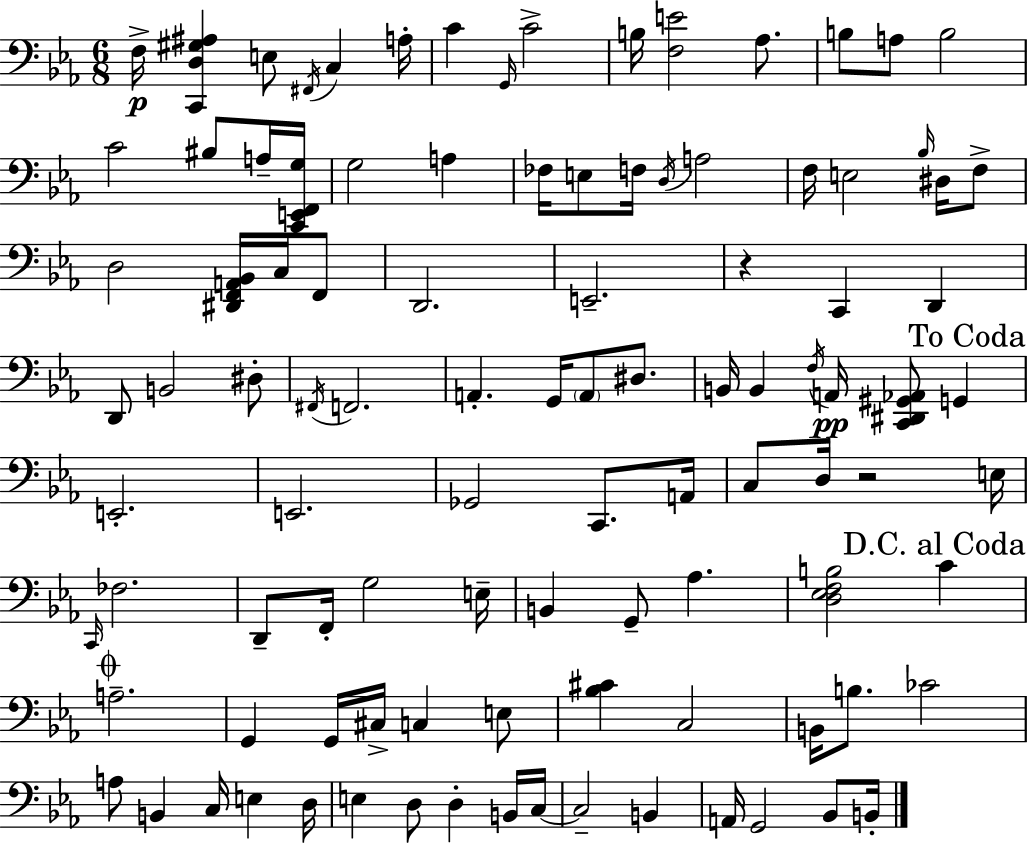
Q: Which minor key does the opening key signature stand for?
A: C minor